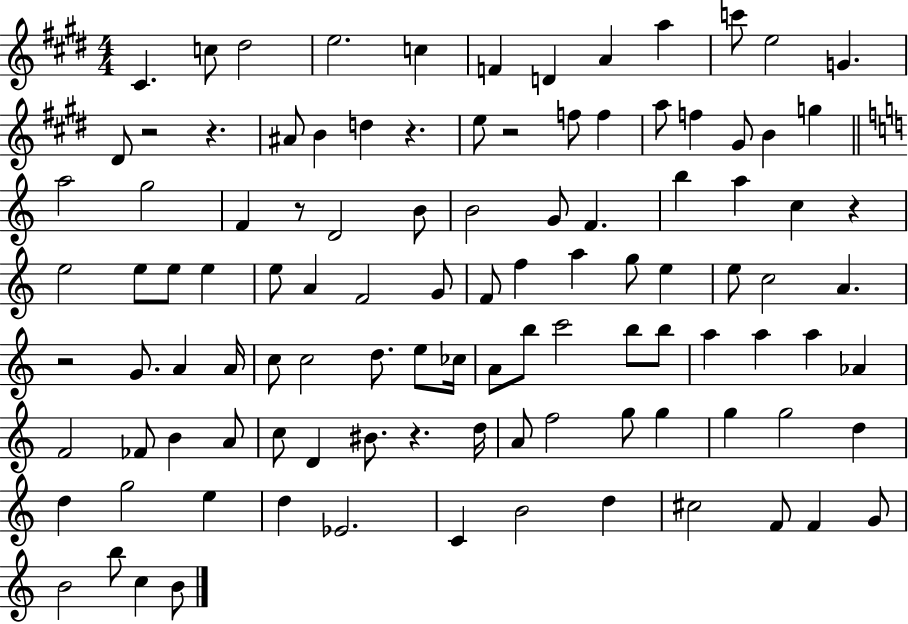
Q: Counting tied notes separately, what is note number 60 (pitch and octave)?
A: A4